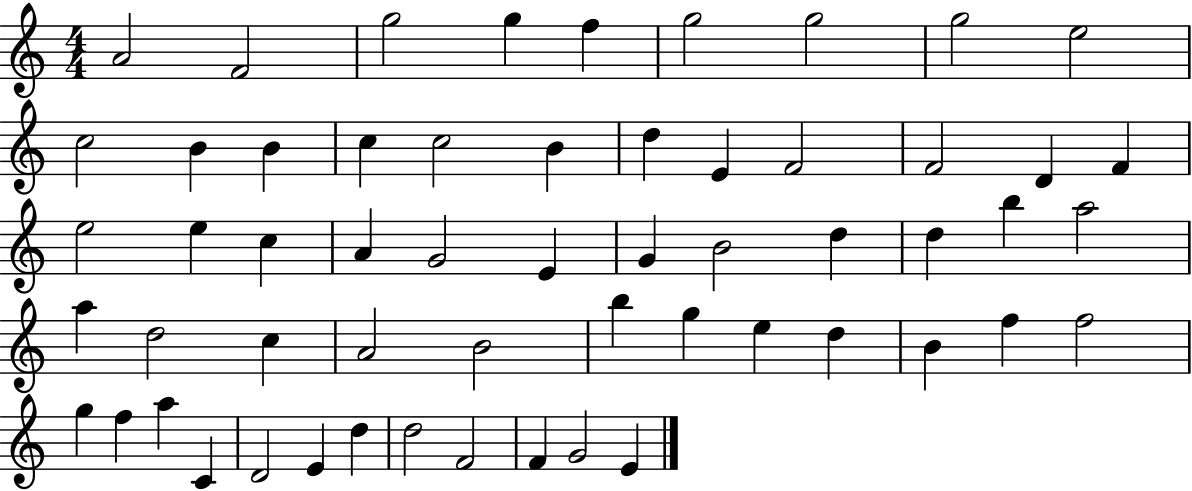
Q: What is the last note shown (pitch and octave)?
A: E4